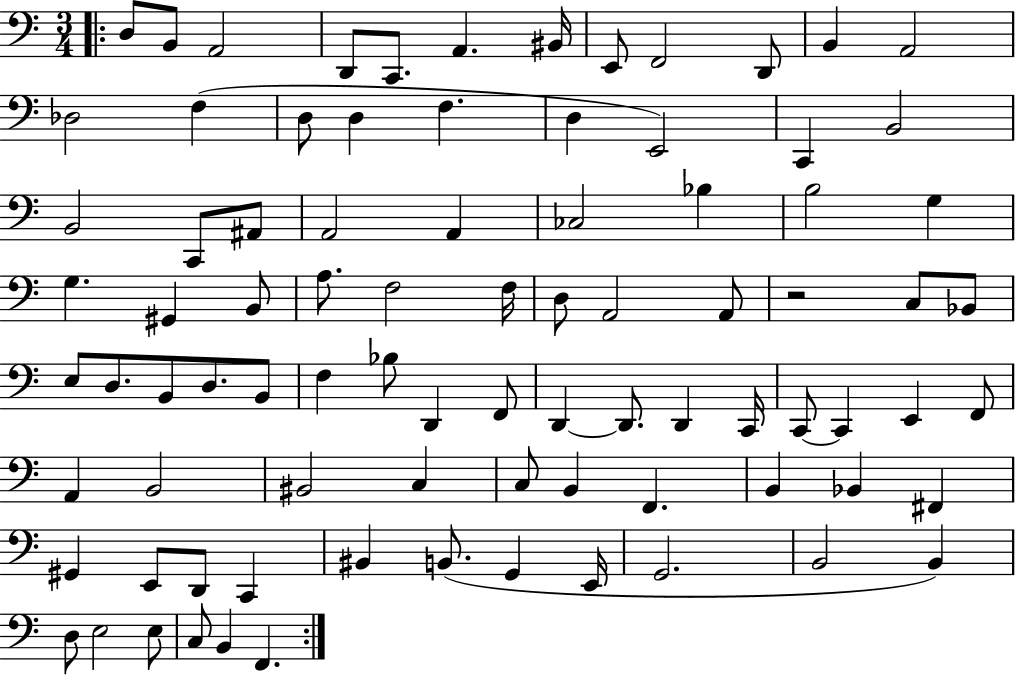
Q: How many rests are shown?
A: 1